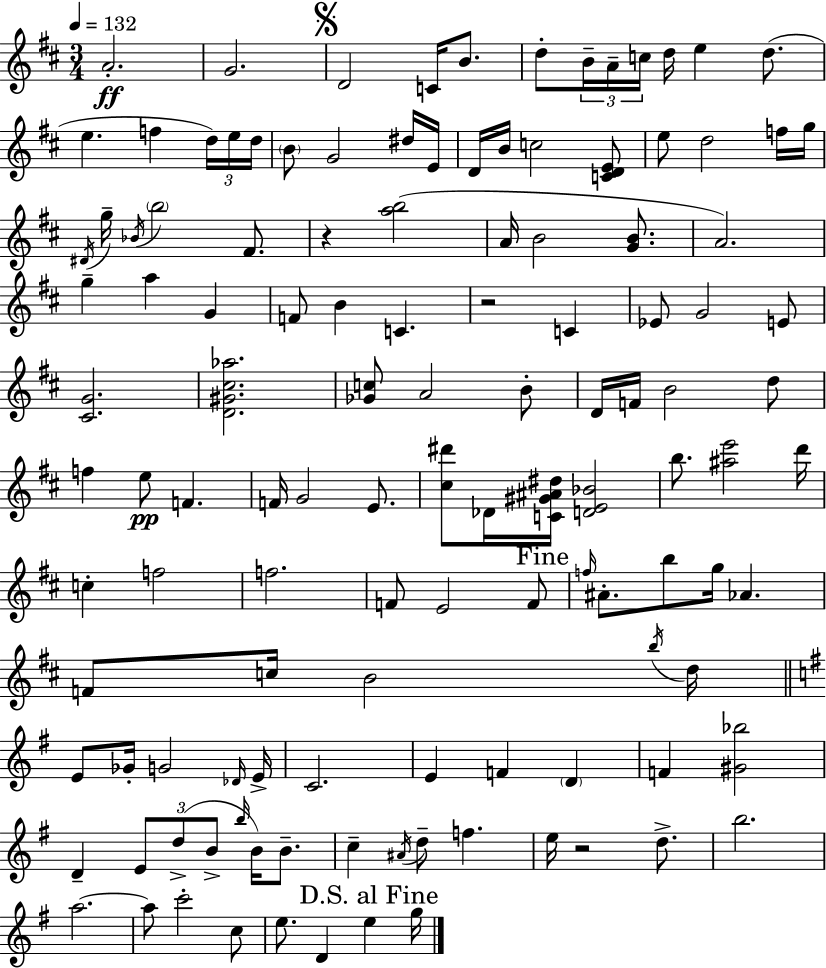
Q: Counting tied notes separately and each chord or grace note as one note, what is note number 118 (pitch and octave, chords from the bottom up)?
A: D4